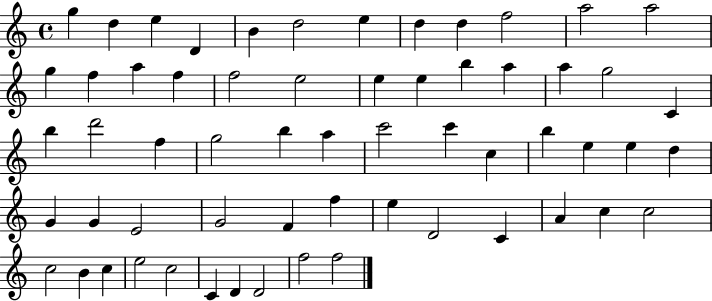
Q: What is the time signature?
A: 4/4